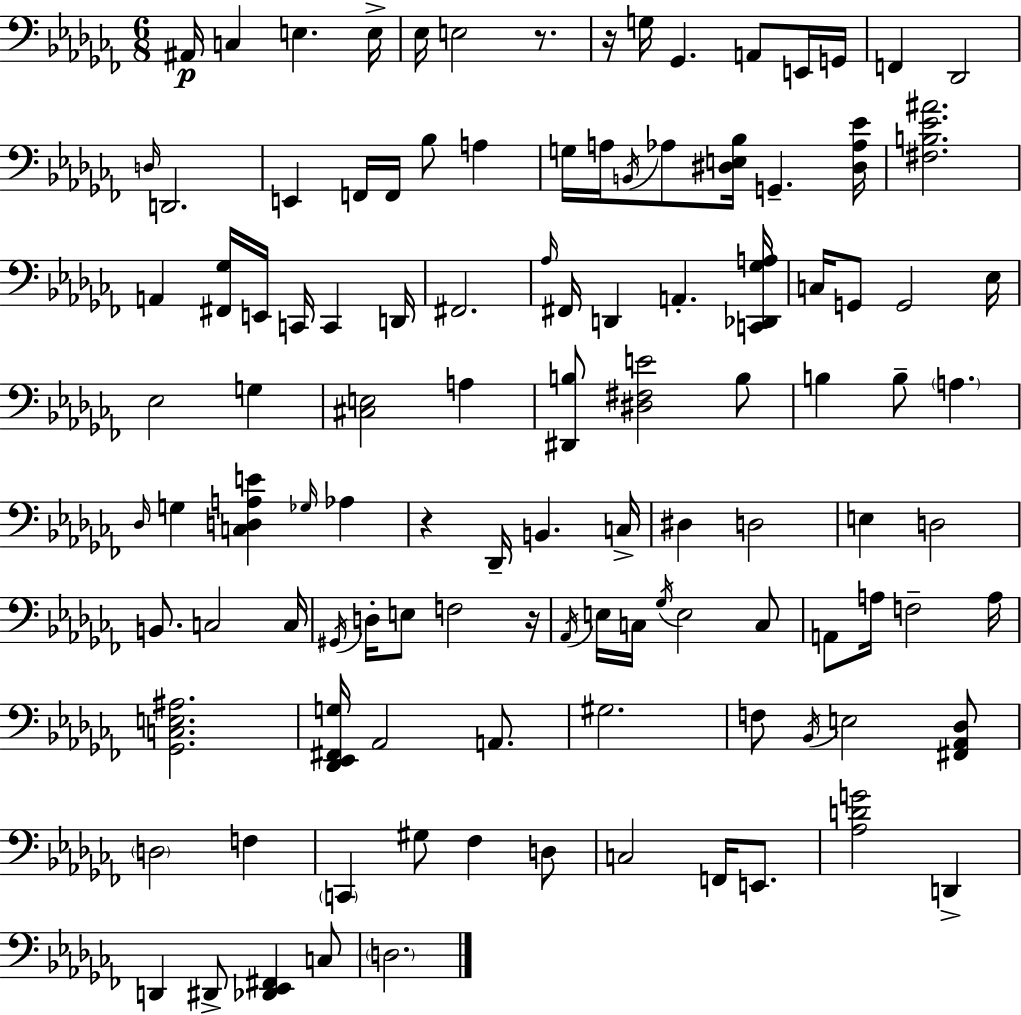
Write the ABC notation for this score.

X:1
T:
M:6/8
L:1/8
K:Abm clef=bass
!p!^A,,/2 =C,2 =E,3 !accent!=E,/2 | E,/2 =E,4 z3/2 | z/2 =G,/2 _G,,3 =A,, =E,,/2 =G,,/2 | =F,,2 D,,4 |
{=D,/2} =D,,6 | =E,,2 =F,,/2 =F,,/2 B, =A,2 | =G,/2 =A,/2 {/=B,,/2} _A, [^D,=E,_B,]/2 !tenuto!=G,,3 [^D,_A,_E]/2 | [^F,=B,E^A]6 |
=A,,2 [^F,,G,]/2 =E,,/2 =C,,/2 =C,,2 =D,,/2 | ^F,,6 | {A,/2} ^F,,/2 =D,,2 .=A,,3 [=C,,_D,,G,=A,]/2 | =C,/2 =G,, =G,,4 E,/2 |
E,4 =G,2 | [^C,=E,]4 =A,2 | [^D,,=B,] [^D,^F,=E]4 =B, | =B,2 !tenuto!=B, =A,3 |
{D,/2} =G,2 [=C,=D,=A,=E]2 {_G,/2} _A,2 | z2 !tenuto!D,,/2 =B,,3 !accent!=C,/2 | ^D,2 =D,4 | =E,2 =D,4 |
=B,,3/2 =C,4 =C,/2 | {/^G,,/2} .=D,/2 =E, =F,4 z/2 | {/A,,/2} =E,/2 =C,/2 {/G,/2} =E,4 =C, | =A,, =A,/2 !tenuto!=F,4 =A,/2 |
[G,,=C,=E,^A,]6 | [D,,E,,^F,,=G,]/2 A,,4 =A,,3/2 | ^G,6 | =F, {/B,,/2} =E,4 [^F,,A,,D,] |
=D,4 =F,2 | =C,,2 ^G, F,2 =D, | =C,4 =F,,/2 =E,,3/2 | [A,=D=G]4 !accent!=D,,2 |
=D,,2 !accent!^D,, [_D,,E,,^F,,]2 =C, | =D,6 |]